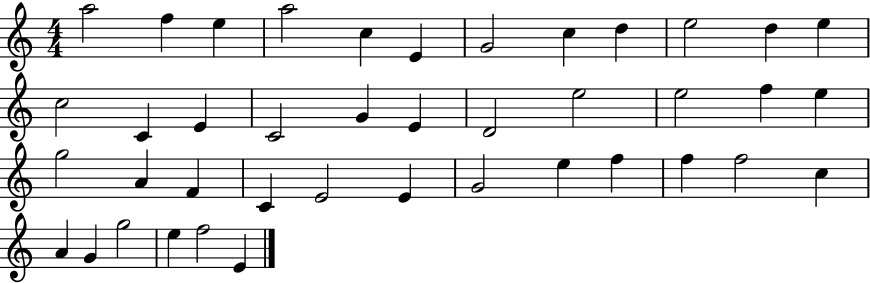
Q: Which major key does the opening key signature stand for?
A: C major